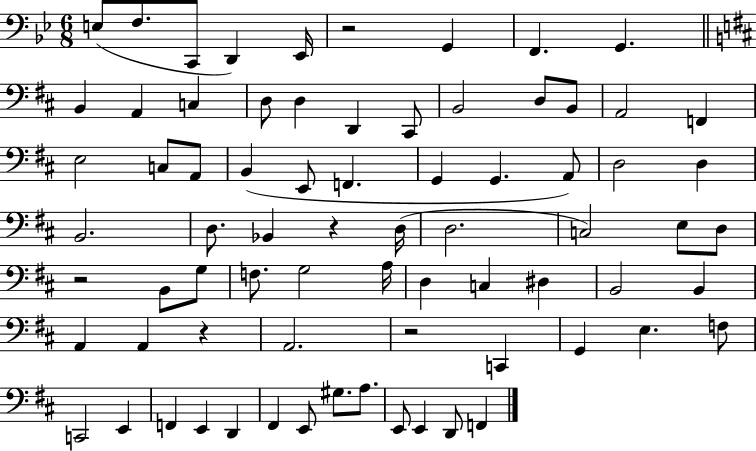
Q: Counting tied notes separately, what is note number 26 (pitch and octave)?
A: F2